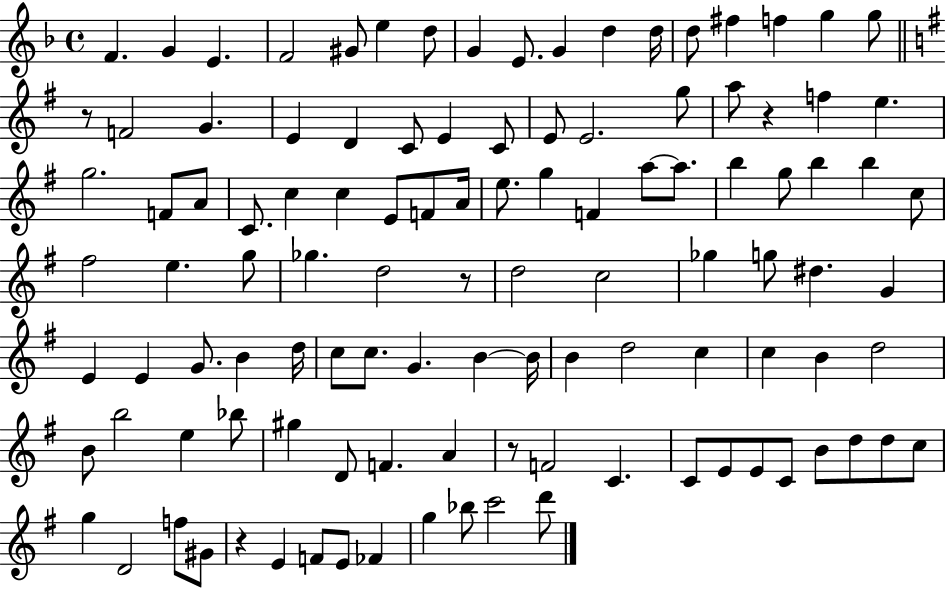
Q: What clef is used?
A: treble